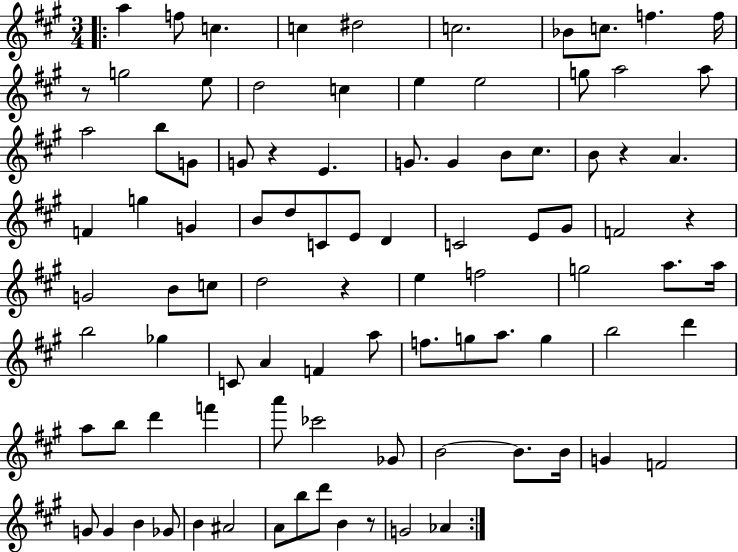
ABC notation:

X:1
T:
M:3/4
L:1/8
K:A
|: a2 =f =c3 | =c2 ^d4 | =c6 | _B =c3/2 =f3 =f/2 |
z =g4 e | d4 =c2 | e2 e4 | =g a4 a |
a4 b =G | =G z2 E3 | =G3/2 =G2 B c3/2 | B z2 A3 |
=F2 =g2 =G2 | B d =C E D2 | =C4 E G | =F4 z2 |
=G4 B =c | d4 z2 | e2 =f4 | =g4 a3/2 a/2 |
b4 _g2 | =C A2 =F2 a | =f3/2 =g a3/2 =g2 | b4 d'2 |
a b d'2 =f'2 | a' _c'4 _G | B4- B3/2 B/2 | =G2 =F4 |
=G =G2 B2 _G | B2 ^A4 | A b d' B2 z | =G4 _A2 :|